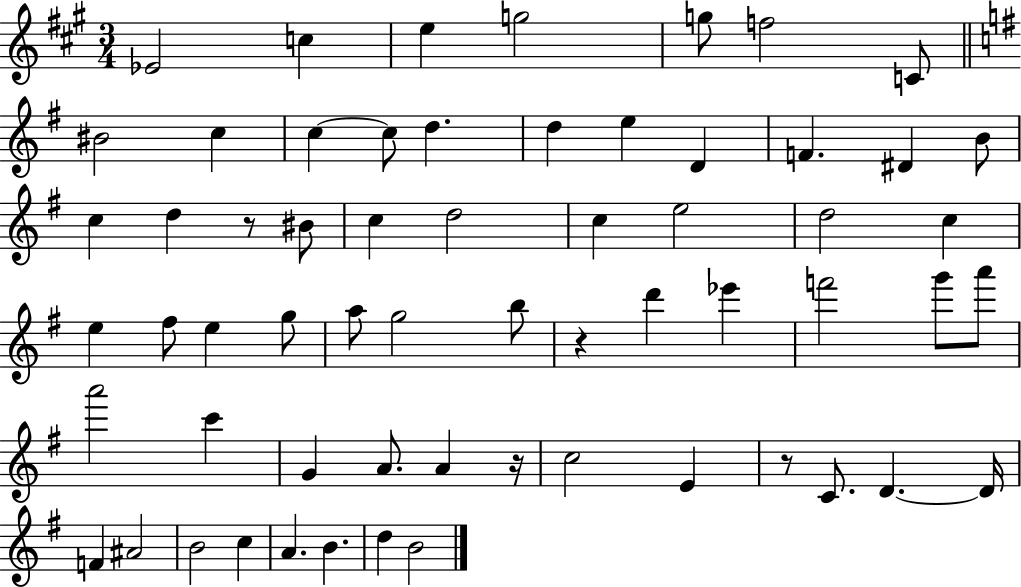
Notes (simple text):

Eb4/h C5/q E5/q G5/h G5/e F5/h C4/e B#4/h C5/q C5/q C5/e D5/q. D5/q E5/q D4/q F4/q. D#4/q B4/e C5/q D5/q R/e B#4/e C5/q D5/h C5/q E5/h D5/h C5/q E5/q F#5/e E5/q G5/e A5/e G5/h B5/e R/q D6/q Eb6/q F6/h G6/e A6/e A6/h C6/q G4/q A4/e. A4/q R/s C5/h E4/q R/e C4/e. D4/q. D4/s F4/q A#4/h B4/h C5/q A4/q. B4/q. D5/q B4/h